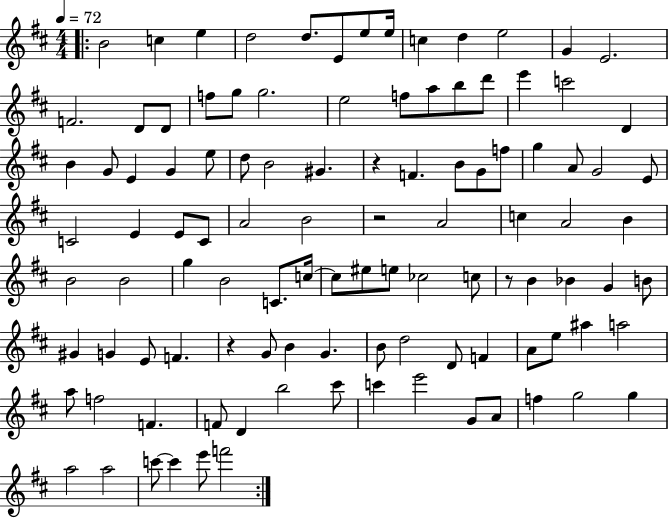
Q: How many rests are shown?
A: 4